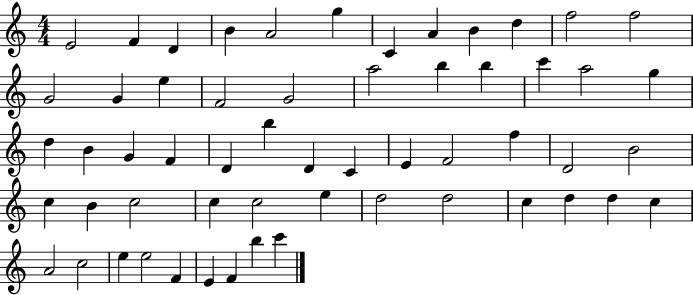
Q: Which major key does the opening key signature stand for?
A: C major